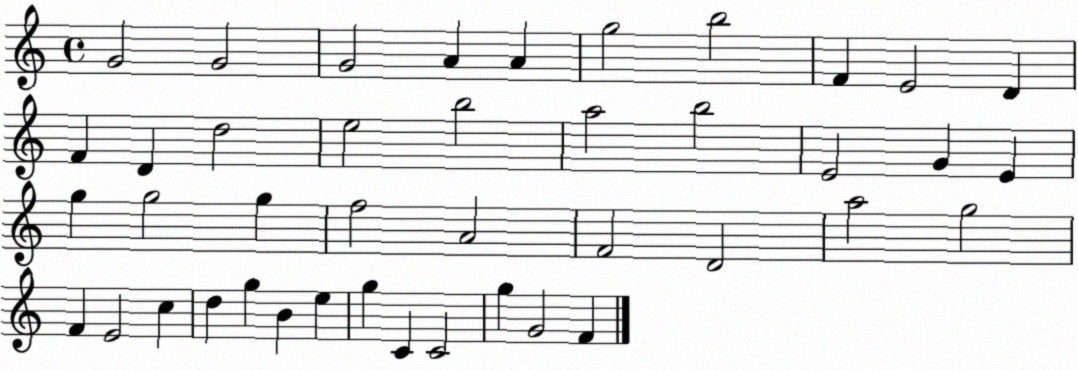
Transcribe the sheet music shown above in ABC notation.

X:1
T:
M:C
L:1/8
K:C
G4 G4 | G4 A2 A2 | g4 b4 | F2 E4 D2 |
F2 D2 d4 | e4 b4 | a4 b4 | E4 G2 E2 |
g2 g4 g2 | f4 A4 | F4 D4 | a4 g4 |
F2 E4 c2 | d2 g2 B2 e2 | g2 C2 C4 | g2 G4 F2 |]